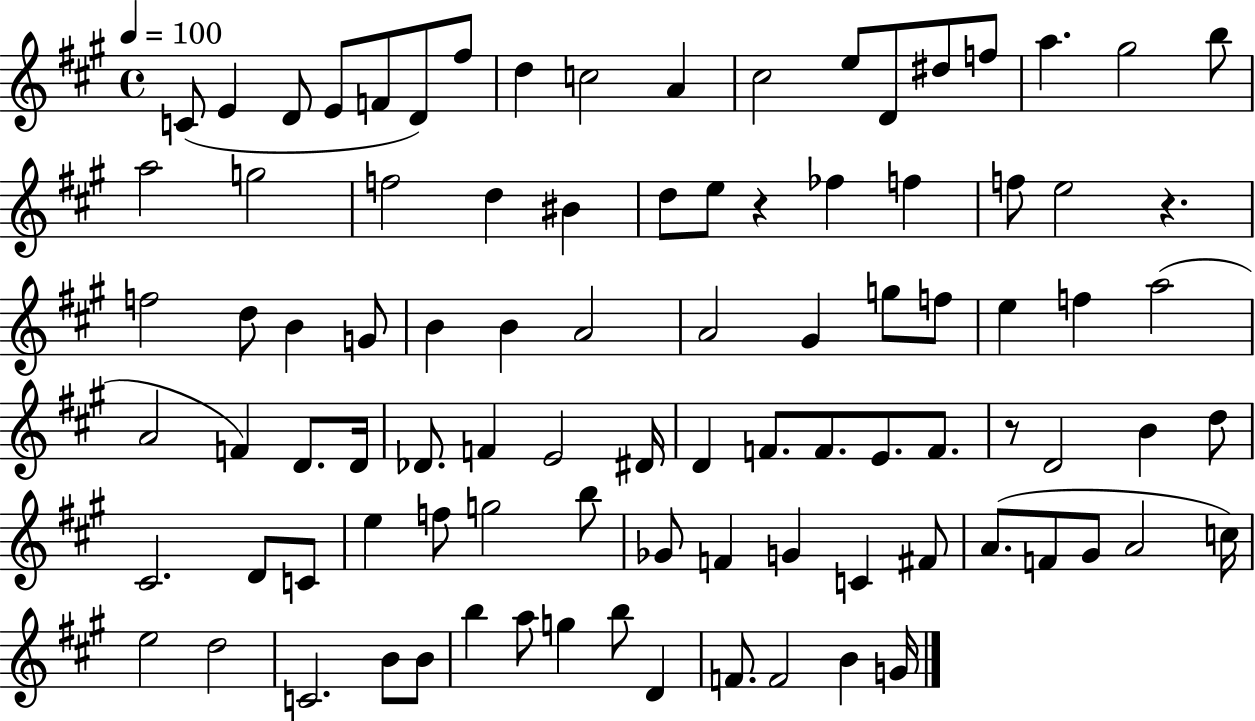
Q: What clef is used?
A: treble